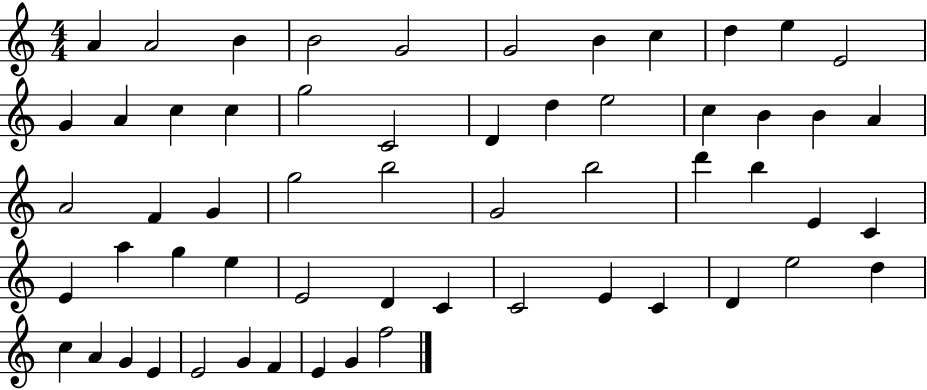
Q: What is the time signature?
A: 4/4